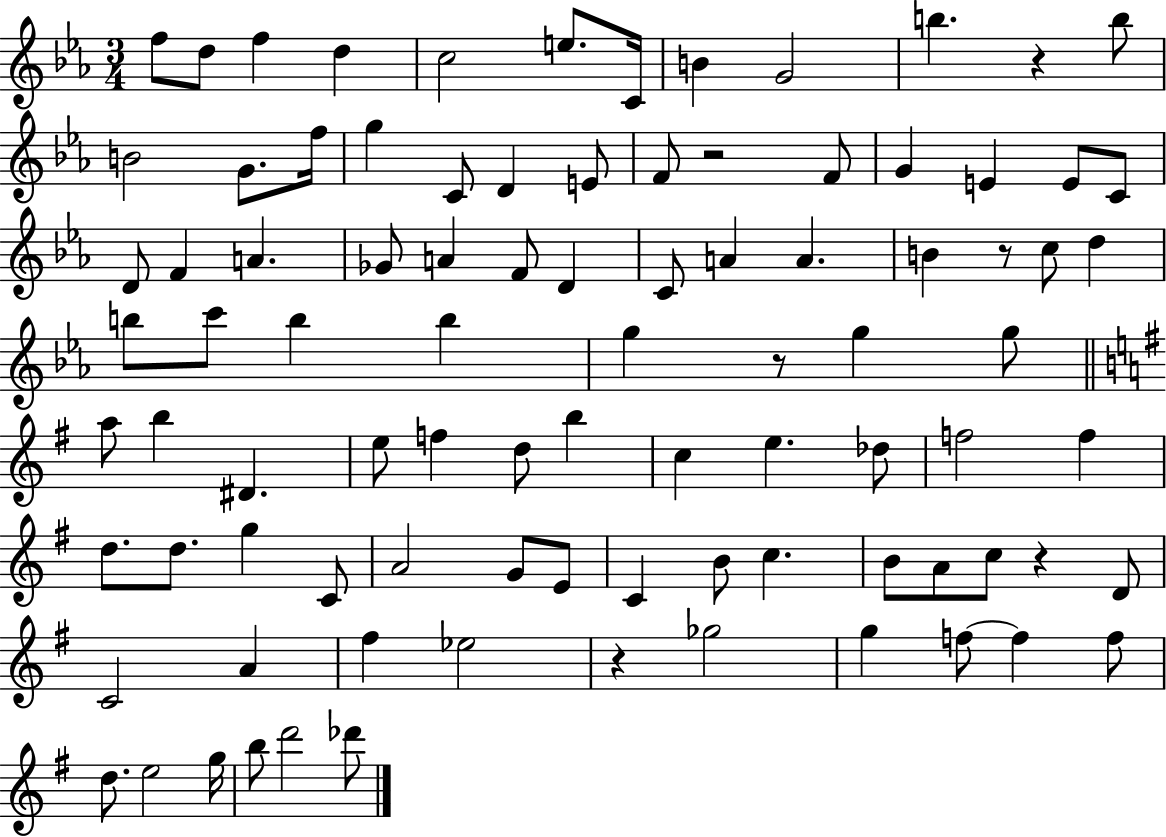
F5/e D5/e F5/q D5/q C5/h E5/e. C4/s B4/q G4/h B5/q. R/q B5/e B4/h G4/e. F5/s G5/q C4/e D4/q E4/e F4/e R/h F4/e G4/q E4/q E4/e C4/e D4/e F4/q A4/q. Gb4/e A4/q F4/e D4/q C4/e A4/q A4/q. B4/q R/e C5/e D5/q B5/e C6/e B5/q B5/q G5/q R/e G5/q G5/e A5/e B5/q D#4/q. E5/e F5/q D5/e B5/q C5/q E5/q. Db5/e F5/h F5/q D5/e. D5/e. G5/q C4/e A4/h G4/e E4/e C4/q B4/e C5/q. B4/e A4/e C5/e R/q D4/e C4/h A4/q F#5/q Eb5/h R/q Gb5/h G5/q F5/e F5/q F5/e D5/e. E5/h G5/s B5/e D6/h Db6/e